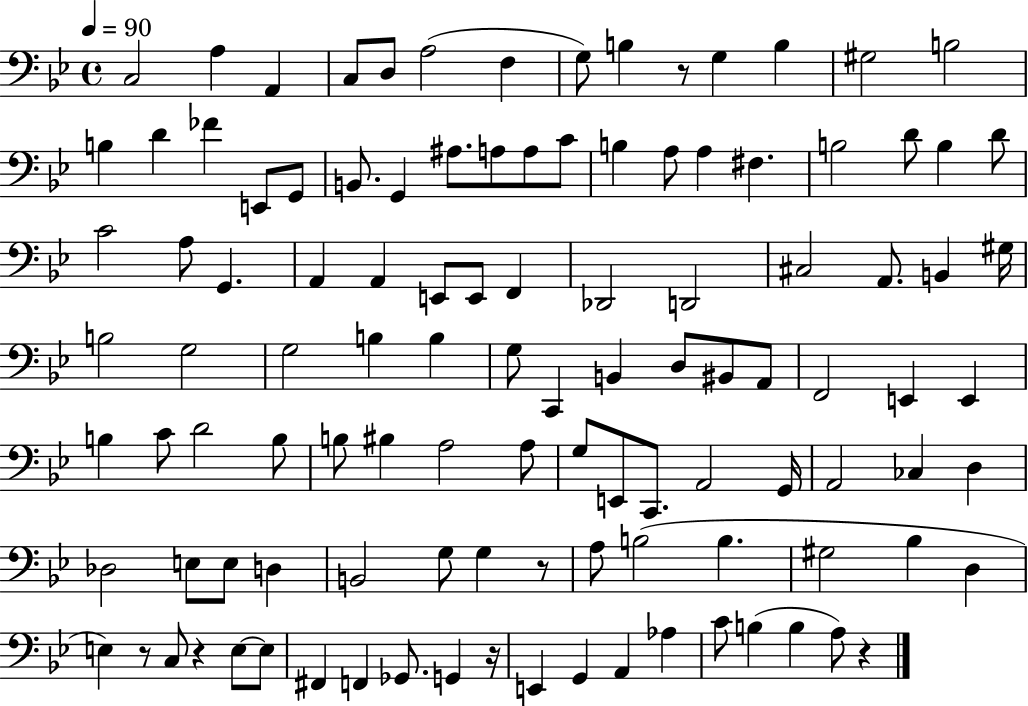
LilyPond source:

{
  \clef bass
  \time 4/4
  \defaultTimeSignature
  \key bes \major
  \tempo 4 = 90
  c2 a4 a,4 | c8 d8 a2( f4 | g8) b4 r8 g4 b4 | gis2 b2 | \break b4 d'4 fes'4 e,8 g,8 | b,8. g,4 ais8. a8 a8 c'8 | b4 a8 a4 fis4. | b2 d'8 b4 d'8 | \break c'2 a8 g,4. | a,4 a,4 e,8 e,8 f,4 | des,2 d,2 | cis2 a,8. b,4 gis16 | \break b2 g2 | g2 b4 b4 | g8 c,4 b,4 d8 bis,8 a,8 | f,2 e,4 e,4 | \break b4 c'8 d'2 b8 | b8 bis4 a2 a8 | g8 e,8 c,8. a,2 g,16 | a,2 ces4 d4 | \break des2 e8 e8 d4 | b,2 g8 g4 r8 | a8 b2( b4. | gis2 bes4 d4 | \break e4) r8 c8 r4 e8~ e8 | fis,4 f,4 ges,8. g,4 r16 | e,4 g,4 a,4 aes4 | c'8 b4( b4 a8) r4 | \break \bar "|."
}